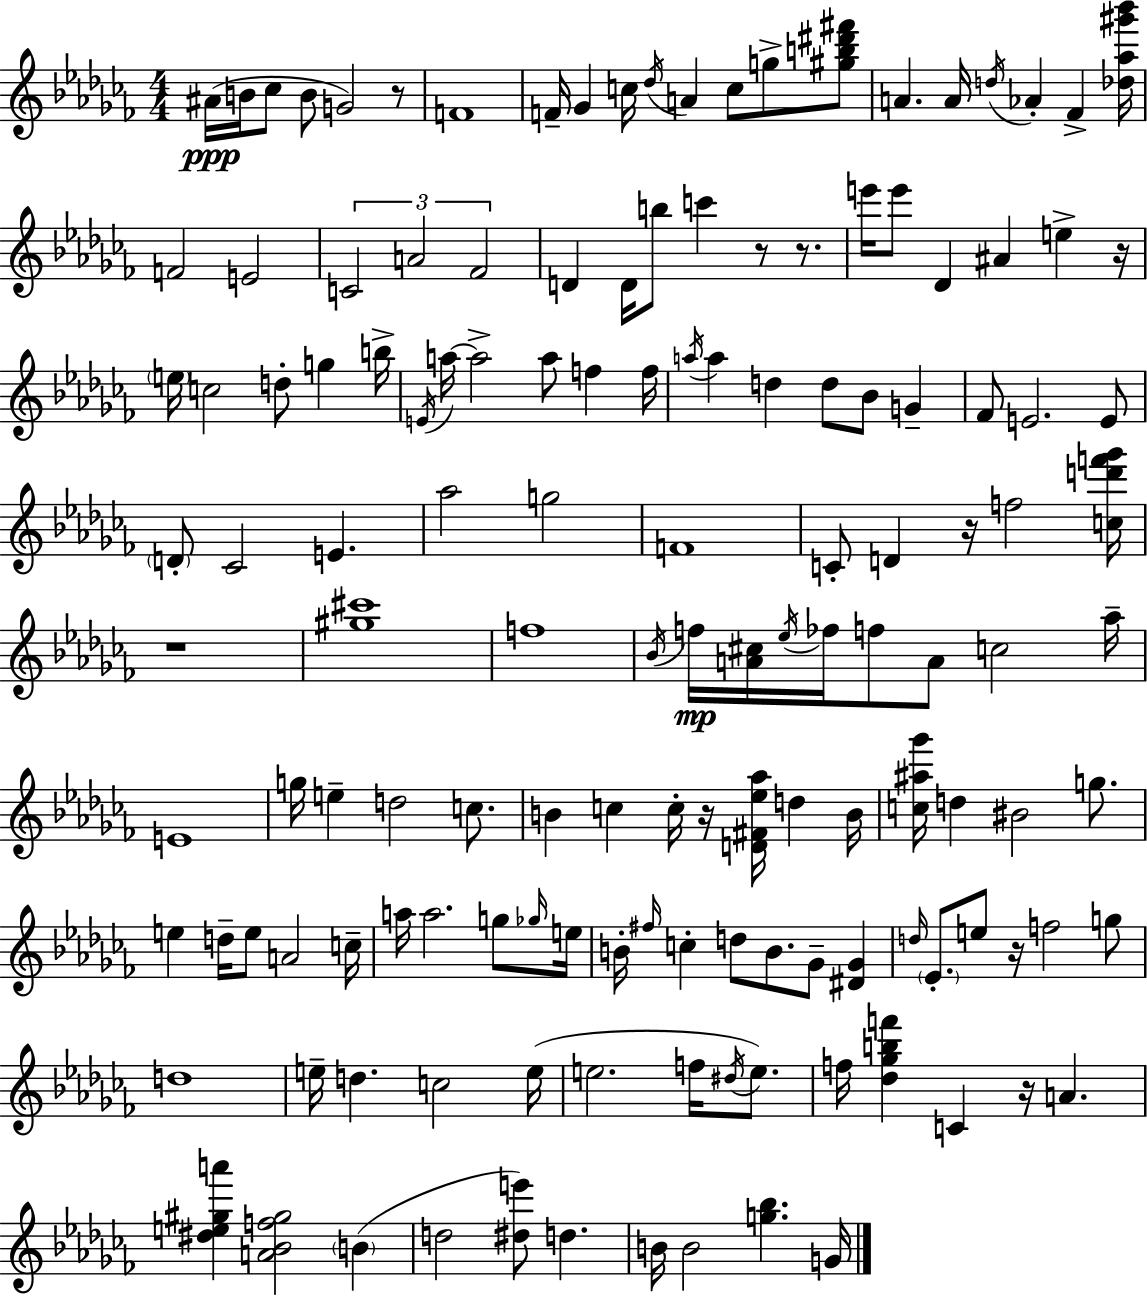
{
  \clef treble
  \numericTimeSignature
  \time 4/4
  \key aes \minor
  ais'16(\ppp b'16 ces''8 b'8 g'2) r8 | f'1 | f'16-- ges'4 c''16 \acciaccatura { des''16 } a'4 c''8 g''8-> <gis'' b'' dis''' fis'''>8 | a'4. a'16 \acciaccatura { d''16 } aes'4-. fes'4-> <des'' aes'' gis''' bes'''>16 | \break f'2 e'2 | \tuplet 3/2 { c'2 a'2 fes'2 } | d'4 d'16 b''8 c'''4 r8 r8. | e'''16 e'''8 des'4 ais'4 e''4-> r16 | \break \parenthesize e''16 c''2 d''8-. g''4 b''16-> | \acciaccatura { e'16 } a''16~ a''2-> a''8 f''4 f''16 | \acciaccatura { a''16 } a''4 d''4 d''8 bes'8 g'4-- | fes'8 e'2. e'8 | \break \parenthesize d'8-. ces'2 e'4. | aes''2 g''2 | f'1 | c'8-. d'4 r16 f''2 <c'' d''' f''' ges'''>16 | \break r1 | <gis'' cis'''>1 | f''1 | \acciaccatura { bes'16 }\mp f''16 <a' cis''>16 \acciaccatura { ees''16 } fes''16 f''8 a'8 c''2 aes''16-- | \break e'1 | g''16 e''4-- d''2 c''8. | b'4 c''4 c''16-. r16 <d' fis' ees'' aes''>16 d''4 b'16 | <c'' ais'' ges'''>16 d''4 bis'2 g''8. | \break e''4 d''16-- e''8 a'2 c''16-- | a''16 a''2. g''8 \grace { ges''16 } e''16 | b'16-. \grace { fis''16 } c''4-. d''8 b'8. ges'8-- <dis' ges'>4 | \grace { d''16 } \parenthesize ees'8.-. e''8 r16 f''2 g''8 | \break d''1 | e''16-- d''4. c''2 e''16( | e''2. f''16 \acciaccatura { dis''16 } e''8.) | f''16 <des'' ges'' b'' f'''>4 c'4 r16 a'4. | \break <dis'' e'' gis'' a'''>4 <a' bes' f'' gis''>2 \parenthesize b'4( | d''2 <dis'' e'''>8) d''4. | b'16 b'2 <g'' bes''>4. g'16 | \bar "|."
}